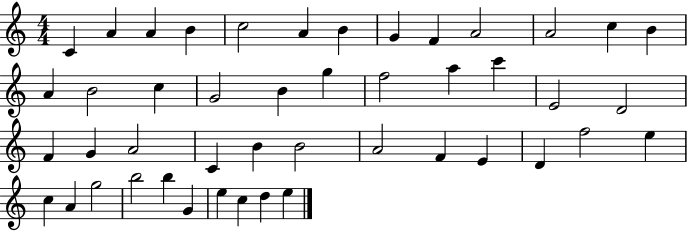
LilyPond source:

{
  \clef treble
  \numericTimeSignature
  \time 4/4
  \key c \major
  c'4 a'4 a'4 b'4 | c''2 a'4 b'4 | g'4 f'4 a'2 | a'2 c''4 b'4 | \break a'4 b'2 c''4 | g'2 b'4 g''4 | f''2 a''4 c'''4 | e'2 d'2 | \break f'4 g'4 a'2 | c'4 b'4 b'2 | a'2 f'4 e'4 | d'4 f''2 e''4 | \break c''4 a'4 g''2 | b''2 b''4 g'4 | e''4 c''4 d''4 e''4 | \bar "|."
}